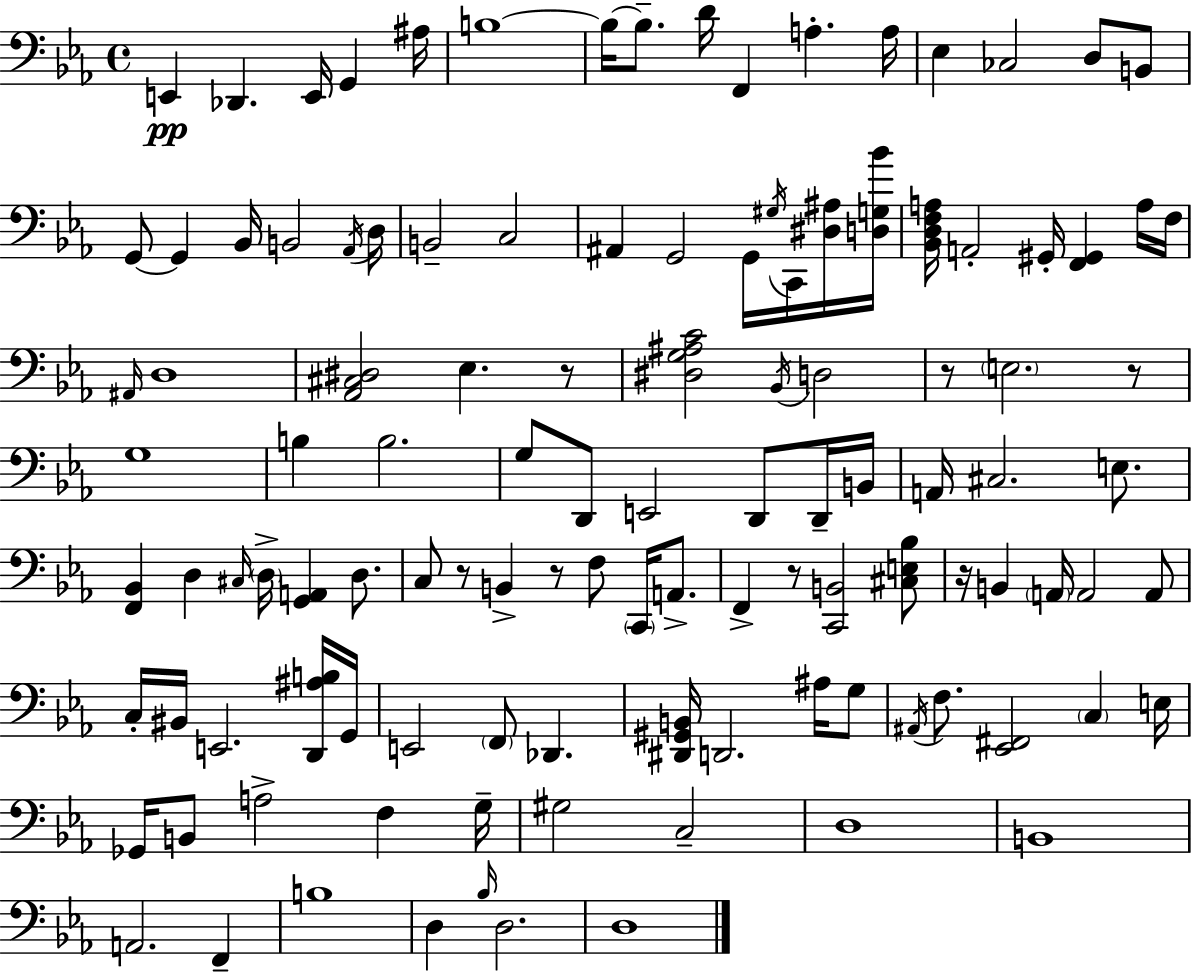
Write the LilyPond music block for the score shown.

{
  \clef bass
  \time 4/4
  \defaultTimeSignature
  \key c \minor
  e,4\pp des,4. e,16 g,4 ais16 | b1~ | b16~ b8.-- d'16 f,4 a4.-. a16 | ees4 ces2 d8 b,8 | \break g,8~ g,4 bes,16 b,2 \acciaccatura { aes,16 } d16 | b,2-- c2 | ais,4 g,2 g,16 \acciaccatura { gis16 } c,16 <dis ais>16 <d g bes'>16 | <bes, d f a>16 a,2-. gis,16-. <f, gis,>4 a16 f16 | \break \grace { ais,16 } d1 | <aes, cis dis>2 ees4. r8 | <dis g ais c'>2 \acciaccatura { bes,16 } d2 | r8 \parenthesize e2. r8 | \break g1 | b4 b2. | g8 d,8 e,2 d,8 d,16-- b,16 | a,16 cis2. e8. | \break <f, bes,>4 d4 \grace { cis16 } \parenthesize d16-> <g, a,>4 d8. | c8 r8 b,4-> r8 f8 \parenthesize c,16 a,8.-> | f,4-> r8 <c, b,>2 <cis e bes>8 | r16 b,4 \parenthesize a,16 a,2 a,8 | \break c16-. bis,16 e,2. <d, ais b>16 g,16 | e,2 \parenthesize f,8 des,4. | <dis, gis, b,>16 d,2. ais16 g8 | \acciaccatura { ais,16 } f8. <ees, fis,>2 \parenthesize c4 e16 | \break ges,16 b,8 a2-> f4 g16-- | gis2 c2-- | d1 | b,1 | \break a,2. f,4-- | b1 | d4 \grace { bes16 } d2. | d1 | \break \bar "|."
}